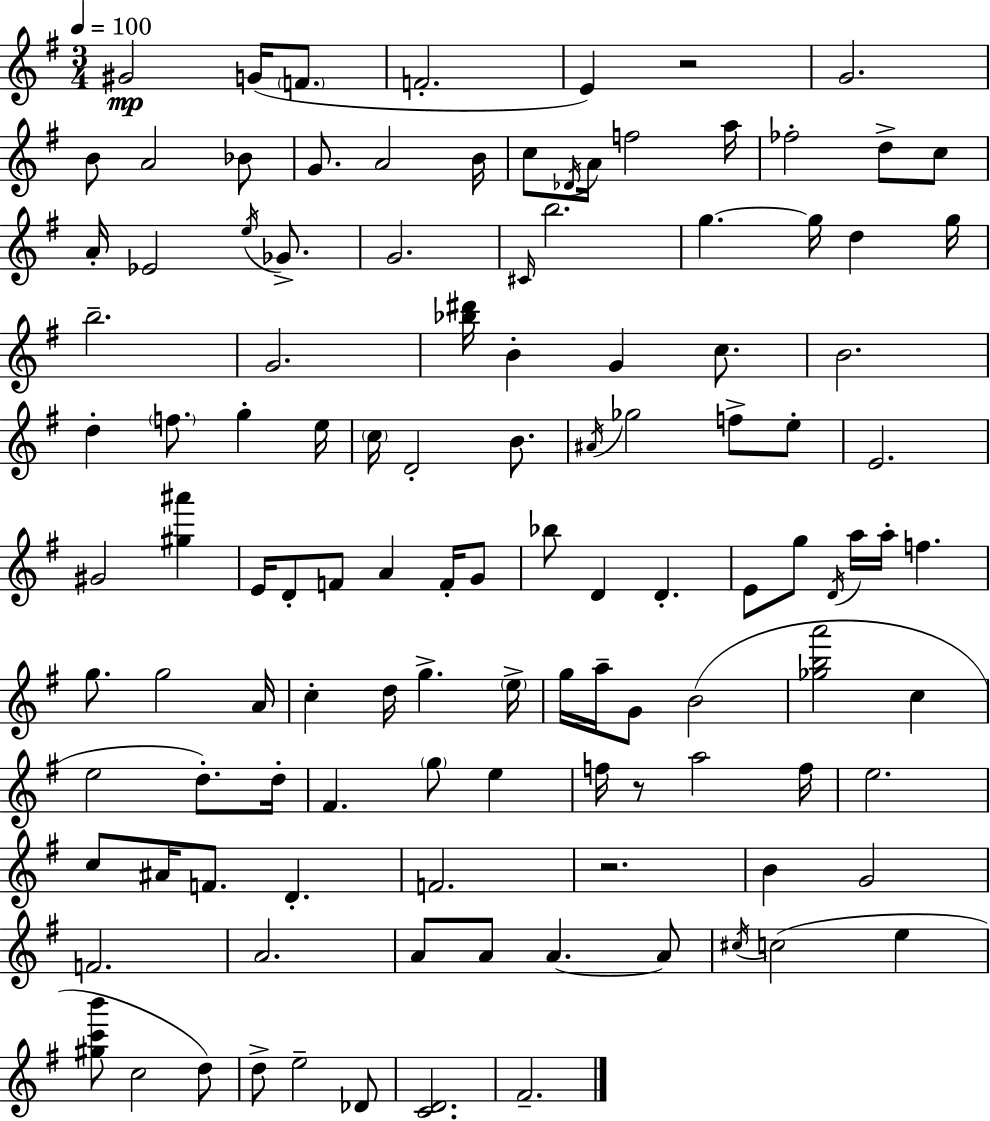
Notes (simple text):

G#4/h G4/s F4/e. F4/h. E4/q R/h G4/h. B4/e A4/h Bb4/e G4/e. A4/h B4/s C5/e {Db4/s} A4/s F5/h A5/s Fb5/h D5/e C5/e A4/s Eb4/h {E5/s} Gb4/e. G4/h. {C#4/s} B5/h. G5/q. G5/s D5/q G5/s B5/h. G4/h. [Bb5,D#6]/s B4/q G4/q C5/e. B4/h. D5/q F5/e. G5/q E5/s C5/s D4/h B4/e. {A#4/s} Gb5/h F5/e E5/e E4/h. G#4/h [G#5,A#6]/q E4/s D4/e F4/e A4/q F4/s G4/e Bb5/e D4/q D4/q. E4/e G5/e {D4/s} A5/s A5/s F5/q. G5/e. G5/h A4/s C5/q D5/s G5/q. E5/s G5/s A5/s G4/e B4/h [Gb5,B5,A6]/h C5/q E5/h D5/e. D5/s F#4/q. G5/e E5/q F5/s R/e A5/h F5/s E5/h. C5/e A#4/s F4/e. D4/q. F4/h. R/h. B4/q G4/h F4/h. A4/h. A4/e A4/e A4/q. A4/e {C#5/s} C5/h E5/q [G#5,C6,B6]/e C5/h D5/e D5/e E5/h Db4/e [C4,D4]/h. F#4/h.